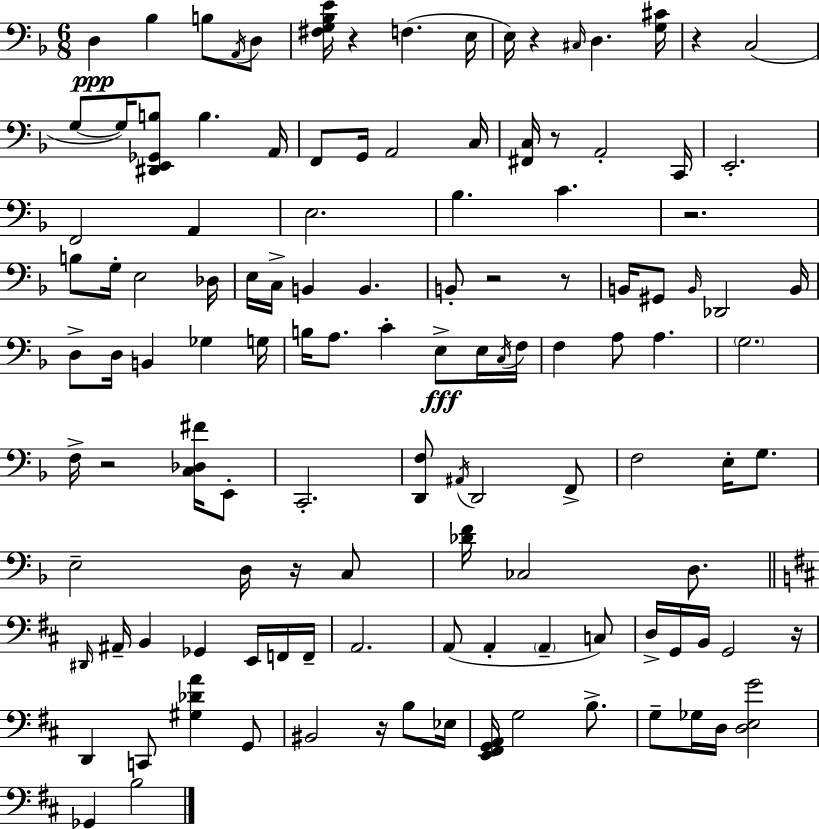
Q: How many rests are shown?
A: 11